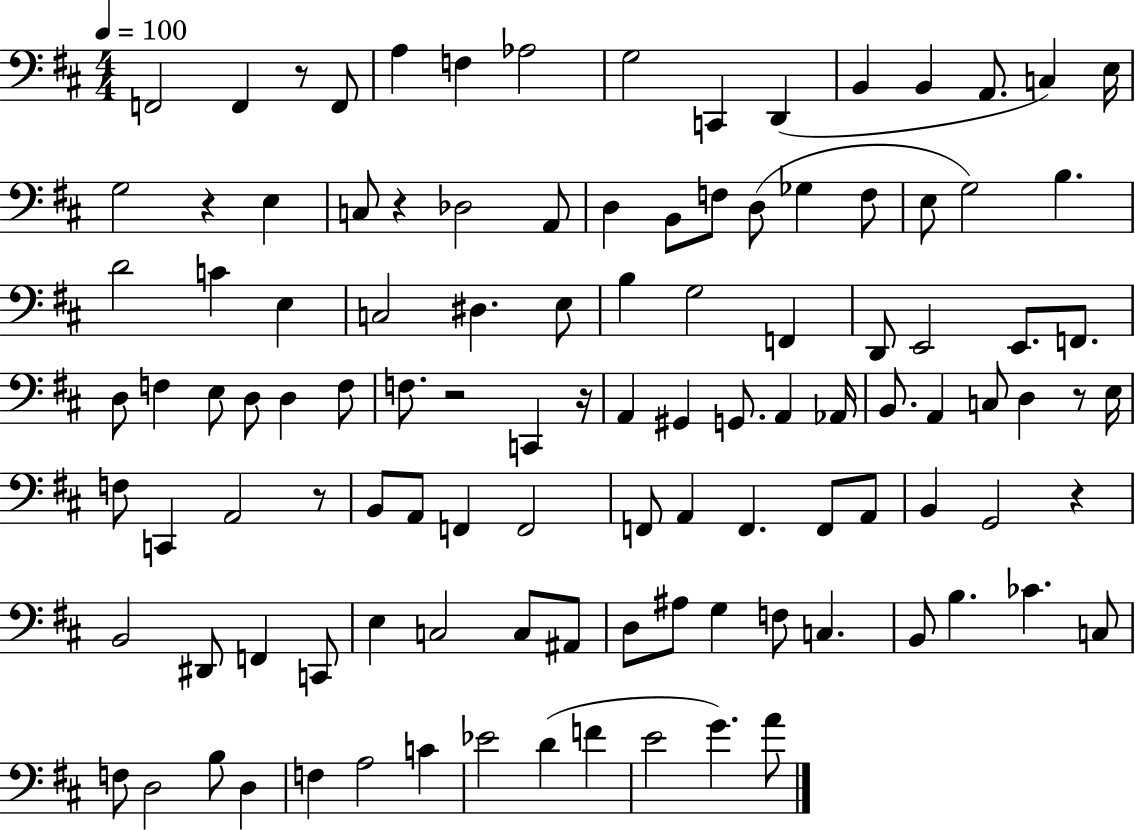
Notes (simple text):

F2/h F2/q R/e F2/e A3/q F3/q Ab3/h G3/h C2/q D2/q B2/q B2/q A2/e. C3/q E3/s G3/h R/q E3/q C3/e R/q Db3/h A2/e D3/q B2/e F3/e D3/e Gb3/q F3/e E3/e G3/h B3/q. D4/h C4/q E3/q C3/h D#3/q. E3/e B3/q G3/h F2/q D2/e E2/h E2/e. F2/e. D3/e F3/q E3/e D3/e D3/q F3/e F3/e. R/h C2/q R/s A2/q G#2/q G2/e. A2/q Ab2/s B2/e. A2/q C3/e D3/q R/e E3/s F3/e C2/q A2/h R/e B2/e A2/e F2/q F2/h F2/e A2/q F2/q. F2/e A2/e B2/q G2/h R/q B2/h D#2/e F2/q C2/e E3/q C3/h C3/e A#2/e D3/e A#3/e G3/q F3/e C3/q. B2/e B3/q. Cb4/q. C3/e F3/e D3/h B3/e D3/q F3/q A3/h C4/q Eb4/h D4/q F4/q E4/h G4/q. A4/e